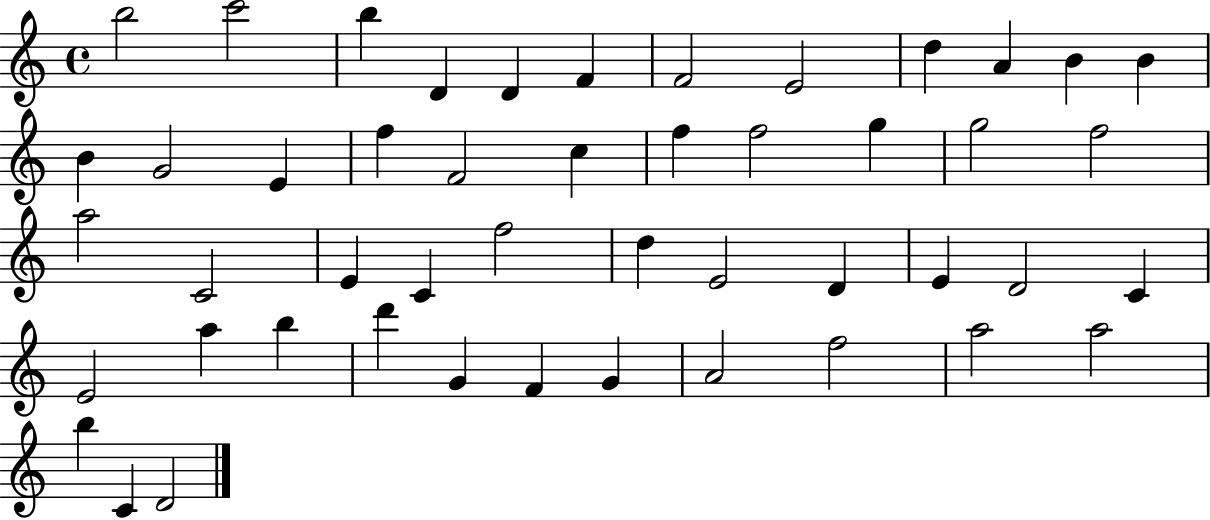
X:1
T:
M:C
L:1/8
K:C
b4 c'4 | b2 D2 D2 F2 | F4 E4 | d2 A2 B2 B2 |
B2 G4 E2 | f2 F4 c2 | f2 f4 g2 | g4 f4 |
a4 C4 | E2 C2 f4 | d2 E4 D2 | E2 D4 C2 |
E4 a2 b2 | d'2 G2 F2 G2 | A4 f4 | a4 a4 |
b2 C2 D4 |]